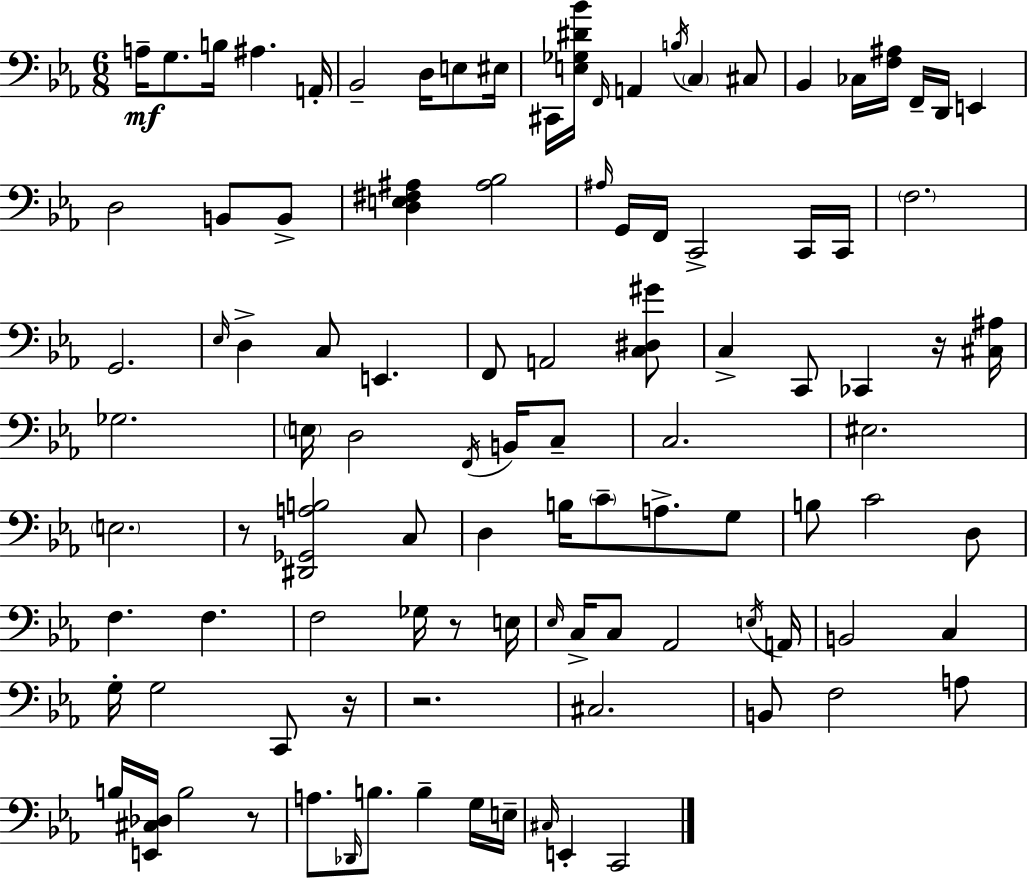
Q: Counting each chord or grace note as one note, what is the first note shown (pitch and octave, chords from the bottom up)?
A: A3